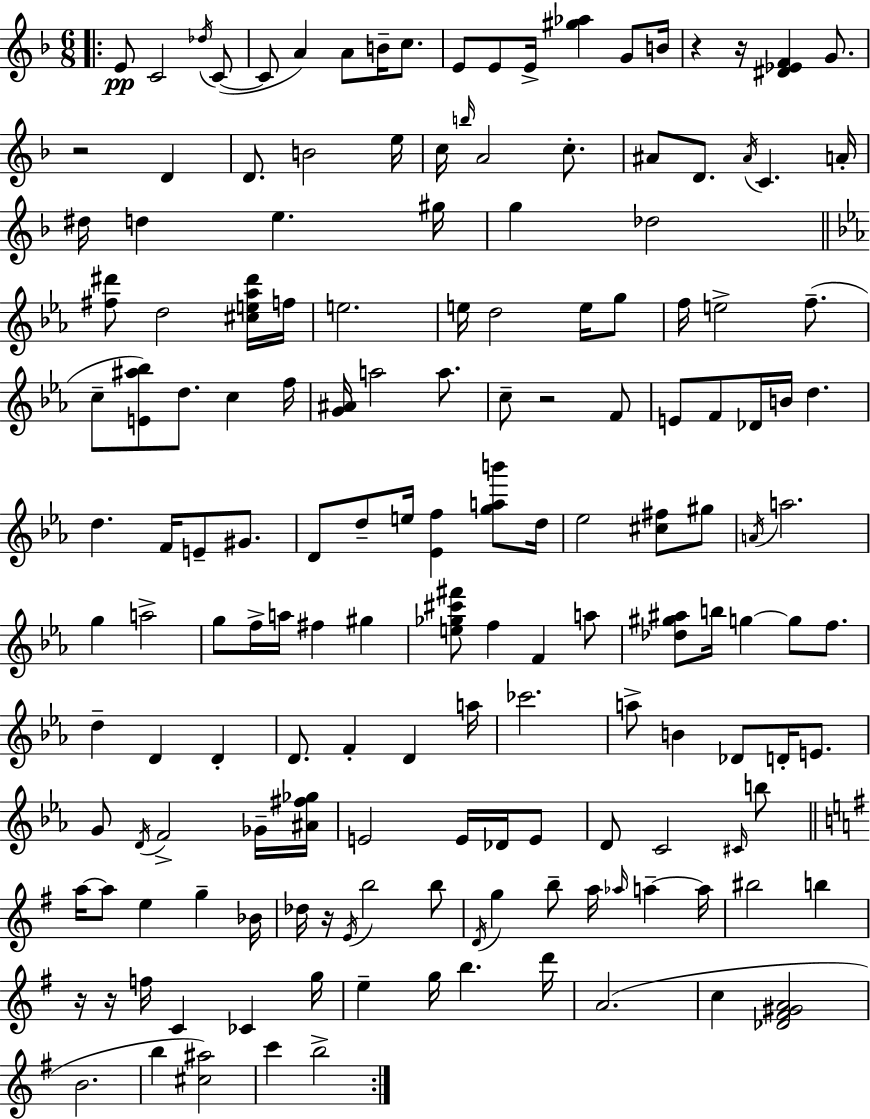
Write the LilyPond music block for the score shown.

{
  \clef treble
  \numericTimeSignature
  \time 6/8
  \key f \major
  \repeat volta 2 { \bar ".|:" e'8\pp c'2 \acciaccatura { des''16 } c'8~( | c'8 a'4) a'8 b'16-- c''8. | e'8 e'8 e'16-> <gis'' aes''>4 g'8 b'16 | r4 r16 <dis' ees' f'>4 g'8. | \break r2 d'4 | d'8. b'2 e''16 | c''16 \grace { b''16 } a'2 c''8.-. | ais'8 d'8. \acciaccatura { ais'16 } c'4. a'16-. | \break dis''16 d''4 e''4. gis''16 | g''4 des''2 | \bar "||" \break \key c \minor <fis'' dis'''>8 d''2 <cis'' e'' aes'' dis'''>16 f''16 | e''2. | e''16 d''2 e''16 g''8 | f''16 e''2-> f''8.--( | \break c''8-- <e' ais'' bes''>8) d''8. c''4 f''16 | <g' ais'>16 a''2 a''8. | c''8-- r2 f'8 | e'8 f'8 des'16 b'16 d''4. | \break d''4. f'16 e'8-- gis'8. | d'8 d''8-- e''16 <ees' f''>4 <g'' a'' b'''>8 d''16 | ees''2 <cis'' fis''>8 gis''8 | \acciaccatura { a'16 } a''2. | \break g''4 a''2-> | g''8 f''16-> a''16 fis''4 gis''4 | <e'' ges'' cis''' fis'''>8 f''4 f'4 a''8 | <des'' gis'' ais''>8 b''16 g''4~ g''8 f''8. | \break d''4-- d'4 d'4-. | d'8. f'4-. d'4 a''16 | ces'''2. | a''8-> b'4 des'8 d'16-. e'8. | \break g'8 \acciaccatura { d'16 } f'2-> ges'16-- <ais' fis'' ges''>16 | e'2 e'16 des'16 e'8 | d'8 c'2 \grace { cis'16 } b''8 | \bar "||" \break \key e \minor a''16~ a''8 e''4 g''4-- bes'16 | des''16 r16 \acciaccatura { e'16 } b''2 b''8 | \acciaccatura { d'16 } g''4 b''8-- a''16 \grace { aes''16 } a''4--~ a''16 | bis''2 b''4 | \break r16 r16 f''16 c'4 ces'4 g''16 | e''4-- g''16 b''4. d'''16 | a'2.( | c''4 <des' fis' gis' a'>2 | \break b'2. | b''4 <cis'' ais''>2) | c'''4 b''2-> | }
}